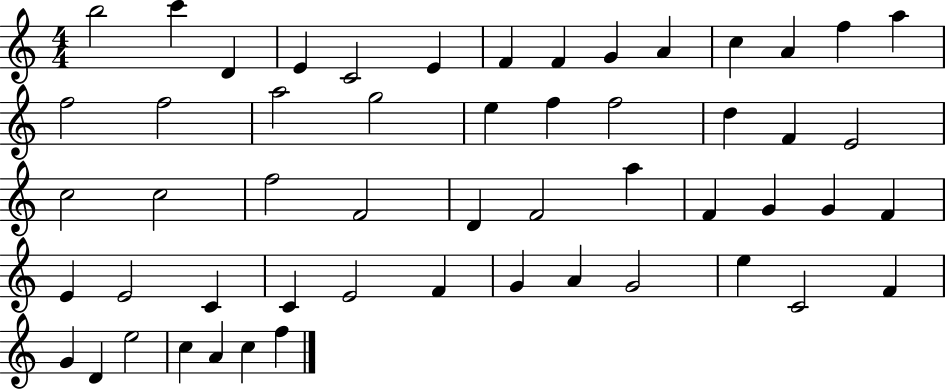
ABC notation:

X:1
T:
M:4/4
L:1/8
K:C
b4 c'2 D2 | E2 C4 E2 | F2 F2 G2 A2 | c2 A2 f2 a2 |
f4 f4 | a4 g4 | e2 f2 f4 | d2 F2 E4 |
c4 c4 | f4 F4 | D2 F4 a2 | F2 G2 G2 F2 |
E2 E4 C2 | C2 E4 F2 | G2 A2 G4 | e2 C4 F2 |
G2 D2 e4 | c2 A2 c2 f2 |]